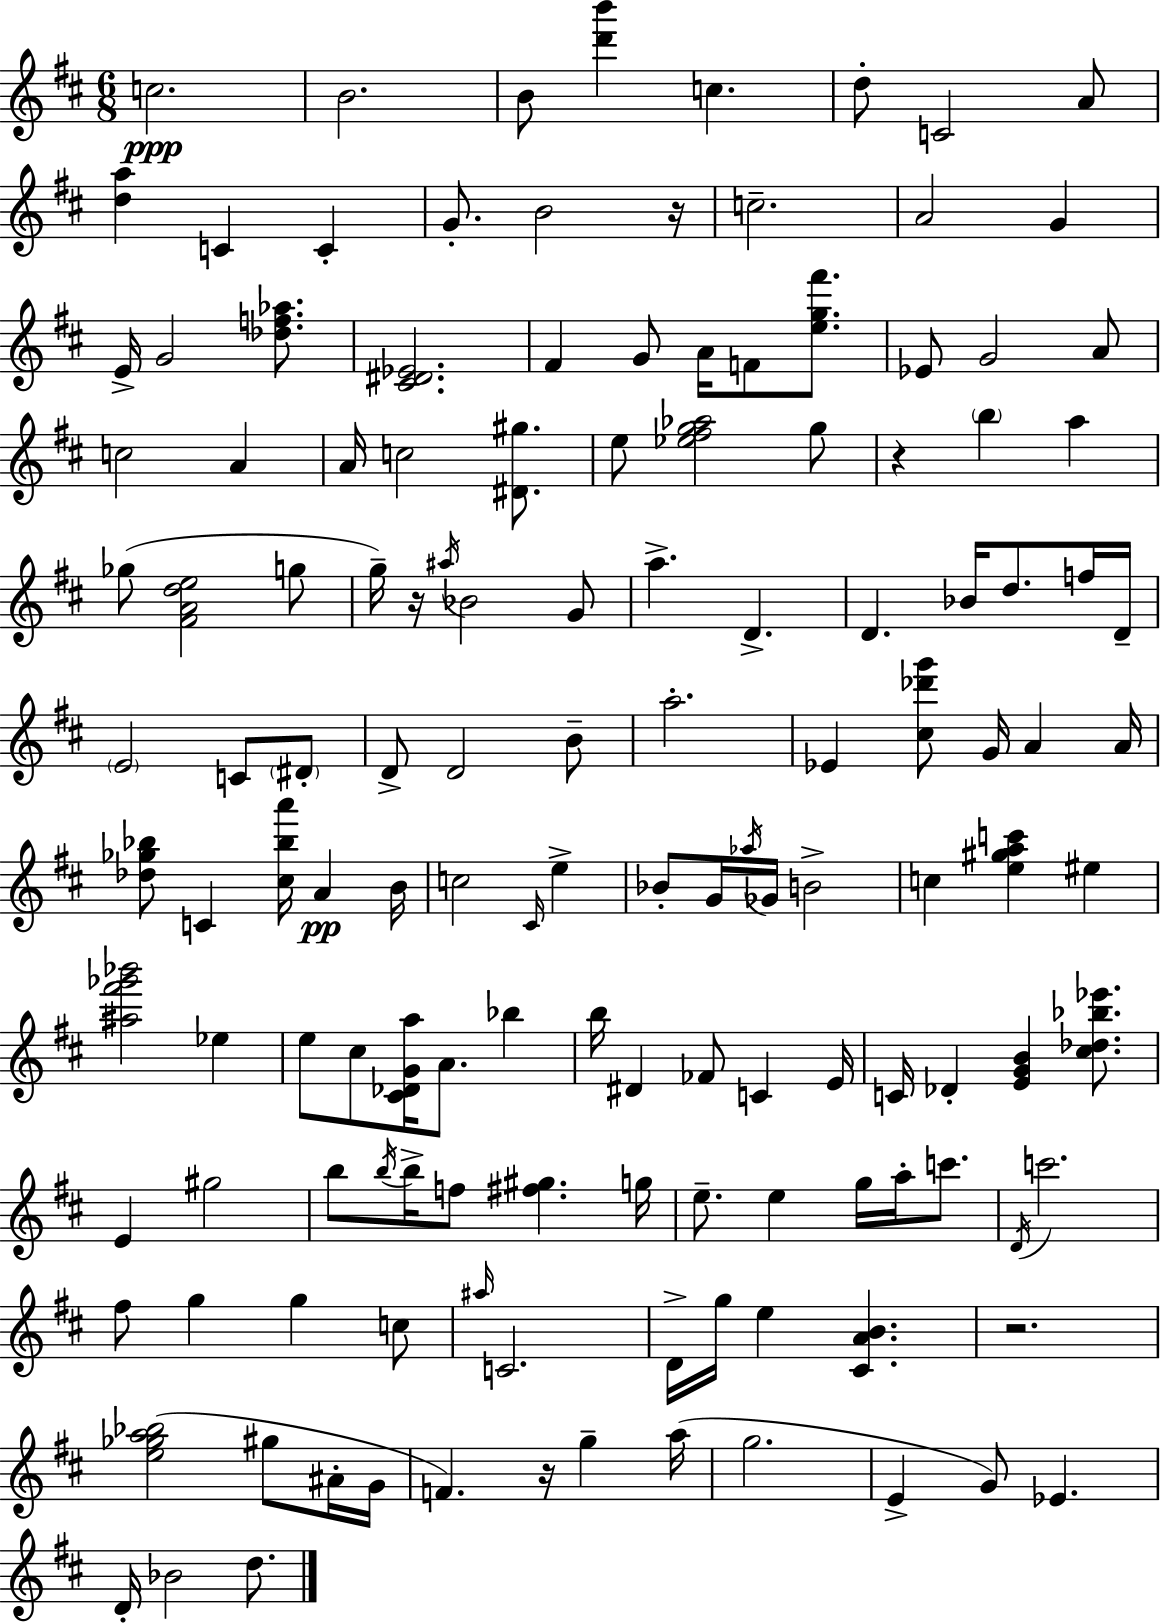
C5/h. B4/h. B4/e [D6,B6]/q C5/q. D5/e C4/h A4/e [D5,A5]/q C4/q C4/q G4/e. B4/h R/s C5/h. A4/h G4/q E4/s G4/h [Db5,F5,Ab5]/e. [C#4,D#4,Eb4]/h. F#4/q G4/e A4/s F4/e [E5,G5,F#6]/e. Eb4/e G4/h A4/e C5/h A4/q A4/s C5/h [D#4,G#5]/e. E5/e [Eb5,F#5,G5,Ab5]/h G5/e R/q B5/q A5/q Gb5/e [F#4,A4,D5,E5]/h G5/e G5/s R/s {A#5/s} Bb4/h G4/e A5/q. D4/q. D4/q. Bb4/s D5/e. F5/s D4/s E4/h C4/e D#4/e D4/e D4/h B4/e A5/h. Eb4/q [C#5,Db6,G6]/e G4/s A4/q A4/s [Db5,Gb5,Bb5]/e C4/q [C#5,Bb5,A6]/s A4/q B4/s C5/h {C#4/s} E5/q Bb4/e G4/s {Ab5/s} Gb4/s B4/h C5/q [E5,G#5,A5,C6]/q E#5/q [A#5,F#6,Gb6,Bb6]/h Eb5/q E5/e C#5/e [C#4,Db4,G4,A5]/s A4/e. Bb5/q B5/s D#4/q Fb4/e C4/q E4/s C4/s Db4/q [E4,G4,B4]/q [C#5,Db5,Bb5,Eb6]/e. E4/q G#5/h B5/e {B5/s} B5/s F5/e [F#5,G#5]/q. G5/s E5/e. E5/q G5/s A5/s C6/e. {D4/s} C6/h. F#5/e G5/q G5/q C5/e {A#5/s} C4/h. D4/s G5/s E5/q [C#4,A4,B4]/q. R/h. [E5,Gb5,A5,Bb5]/h G#5/e A#4/s G4/s F4/q. R/s G5/q A5/s G5/h. E4/q G4/e Eb4/q. D4/s Bb4/h D5/e.